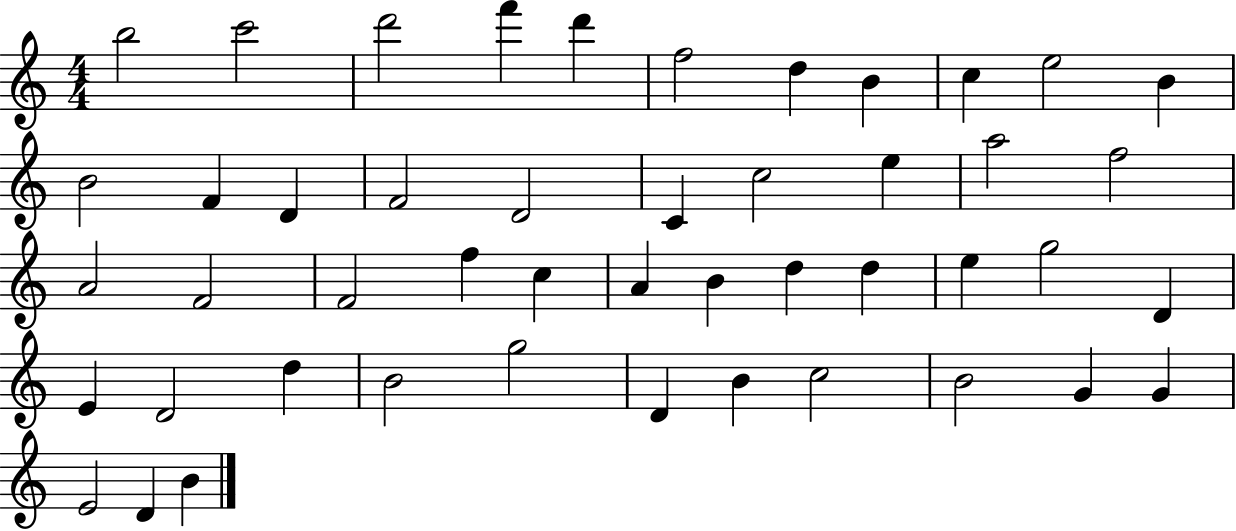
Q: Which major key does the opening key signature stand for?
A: C major